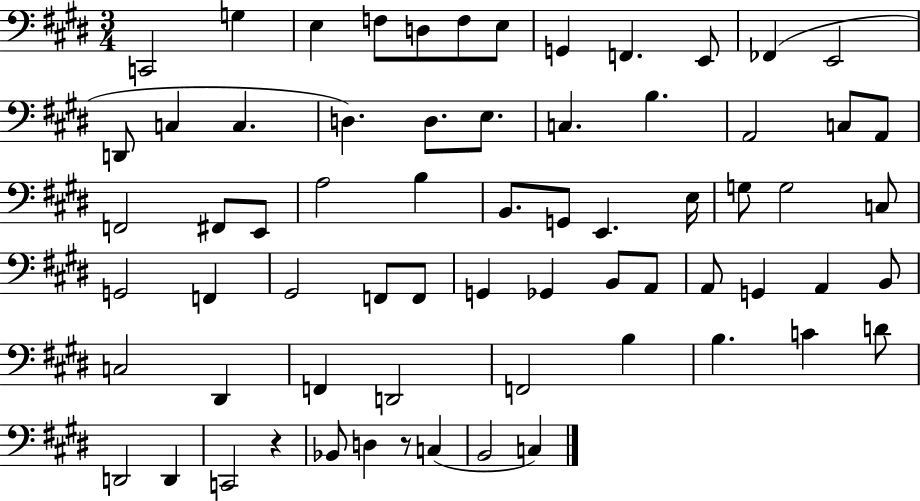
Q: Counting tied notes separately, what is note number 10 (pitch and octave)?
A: E2